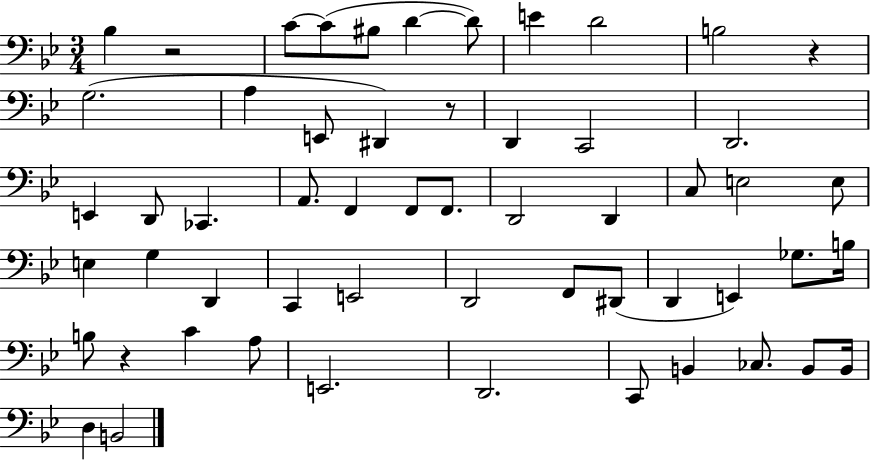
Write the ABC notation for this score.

X:1
T:
M:3/4
L:1/8
K:Bb clef=bass
B,2 z4 | C- (C ^B, D2- D) | =E2 D4 | =B,4 z2 |
(G,6 | A,2 =E,, ^D,,2) z | D,,2 C,,4 | D,,6 |
=E,,2 D,, _C,,3 | A,,3/2 F,,2 F,, F,,3/2 | D,,4 D,,2 | C, =E,4 =E, |
=E,2 G,2 D,,2 | C,,2 =E,,4 | D,,4 F,, (^D,, | D,,2 =E,,2) _G,3/2 =B,/2 |
=B, z2 C2 A, | =E,,6 | D,,6 | C,, =B,,2 _C,3/2 =B,, =B,,/2 |
D,2 =B,,4 |]